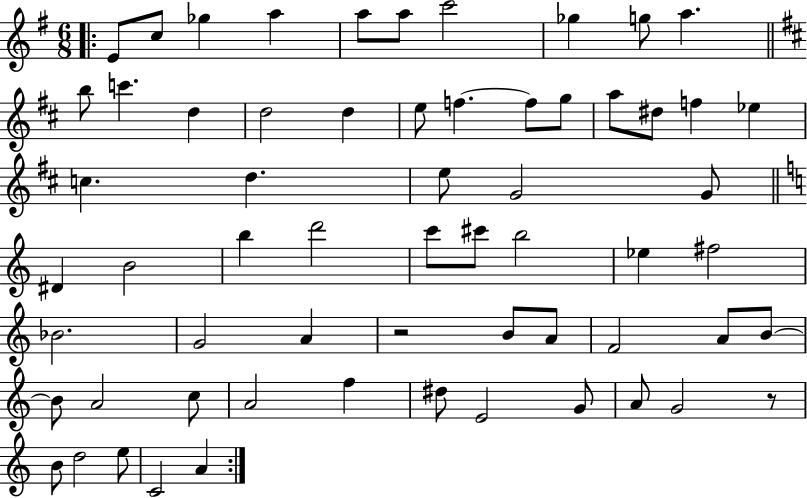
E4/e C5/e Gb5/q A5/q A5/e A5/e C6/h Gb5/q G5/e A5/q. B5/e C6/q. D5/q D5/h D5/q E5/e F5/q. F5/e G5/e A5/e D#5/e F5/q Eb5/q C5/q. D5/q. E5/e G4/h G4/e D#4/q B4/h B5/q D6/h C6/e C#6/e B5/h Eb5/q F#5/h Bb4/h. G4/h A4/q R/h B4/e A4/e F4/h A4/e B4/e B4/e A4/h C5/e A4/h F5/q D#5/e E4/h G4/e A4/e G4/h R/e B4/e D5/h E5/e C4/h A4/q